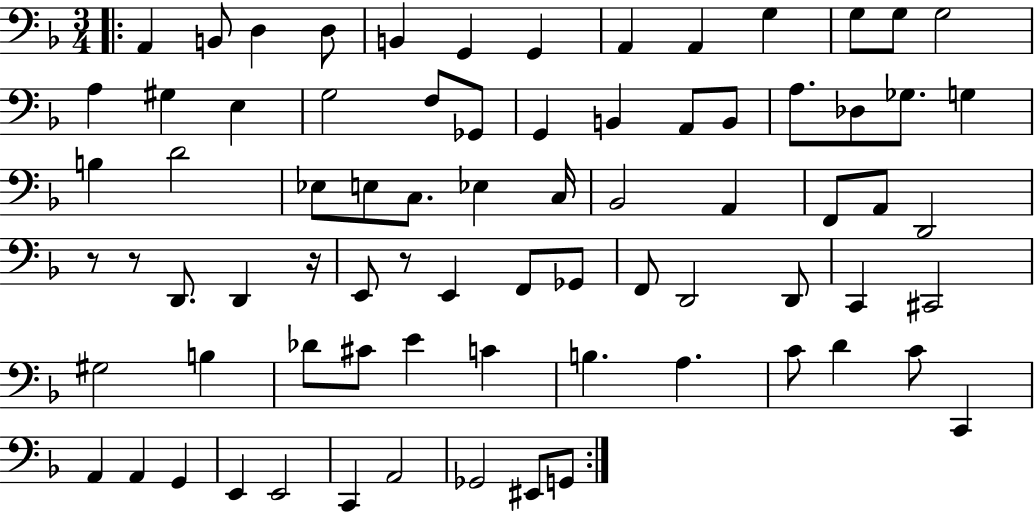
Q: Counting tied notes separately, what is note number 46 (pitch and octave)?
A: F2